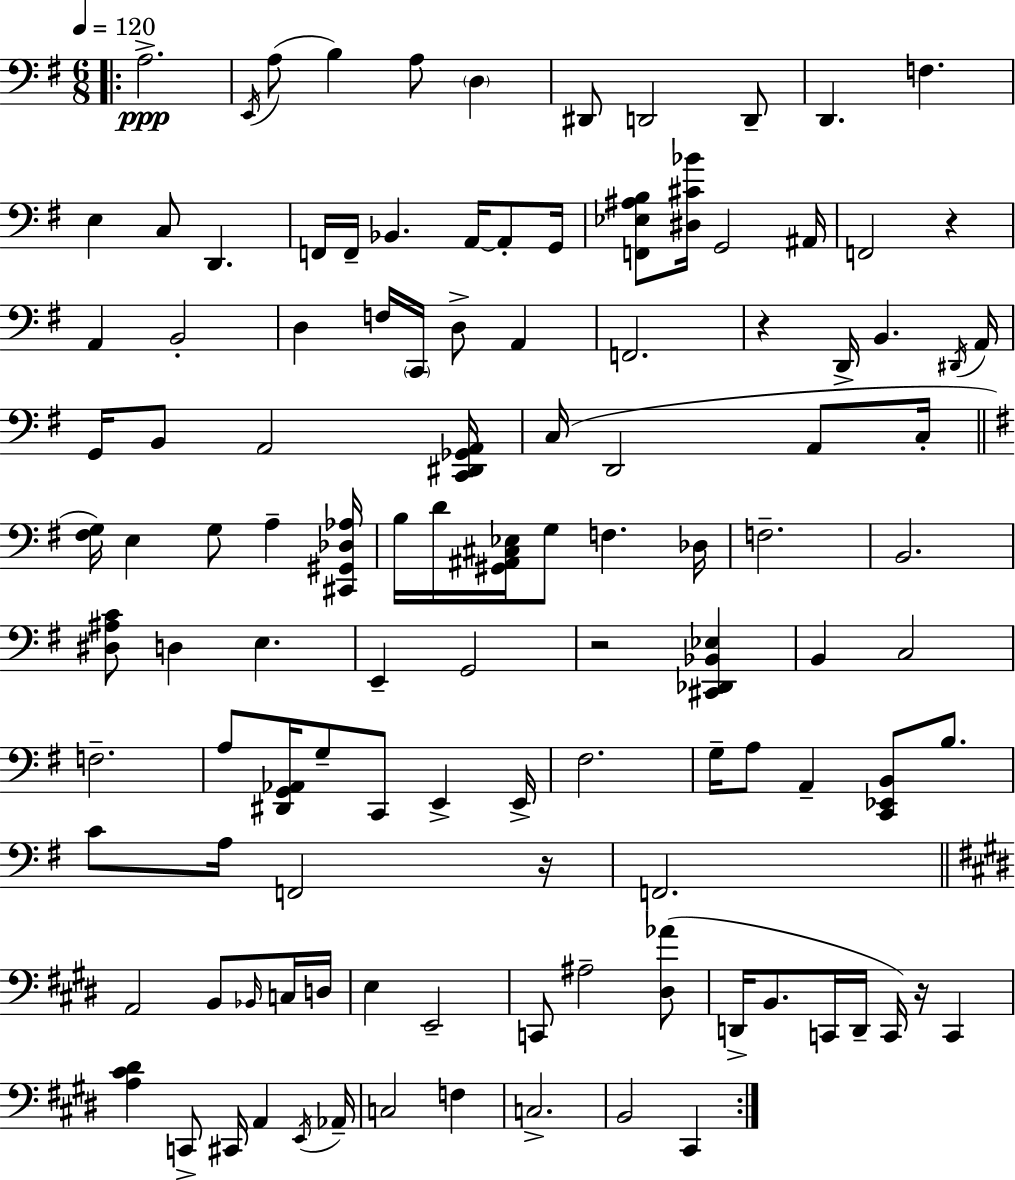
A3/h. {E2/s} A3/e B3/q A3/e D3/q D#2/e D2/h D2/e D2/q. F3/q. E3/q C3/e D2/q. F2/s F2/s Bb2/q. A2/s A2/e G2/s [F2,Eb3,A#3,B3]/e [D#3,C#4,Bb4]/s G2/h A#2/s F2/h R/q A2/q B2/h D3/q F3/s C2/s D3/e A2/q F2/h. R/q D2/s B2/q. {D#2/s} A2/s G2/s B2/e A2/h [C2,D#2,Gb2,A2]/s C3/s D2/h A2/e C3/s [F#3,G3]/s E3/q G3/e A3/q [C#2,G#2,Db3,Ab3]/s B3/s D4/s [G#2,A#2,C#3,Eb3]/s G3/e F3/q. Db3/s F3/h. B2/h. [D#3,A#3,C4]/e D3/q E3/q. E2/q G2/h R/h [C#2,Db2,Bb2,Eb3]/q B2/q C3/h F3/h. A3/e [D#2,G2,Ab2]/s G3/e C2/e E2/q E2/s F#3/h. G3/s A3/e A2/q [C2,Eb2,B2]/e B3/e. C4/e A3/s F2/h R/s F2/h. A2/h B2/e {Bb2/s} C3/s D3/s E3/q E2/h C2/e A#3/h [D#3,Ab4]/e D2/s B2/e. C2/s D2/s C2/s R/s C2/q [A3,C#4,D#4]/q C2/e C#2/s A2/q {E2/s} Ab2/s C3/h F3/q C3/h. B2/h C#2/q